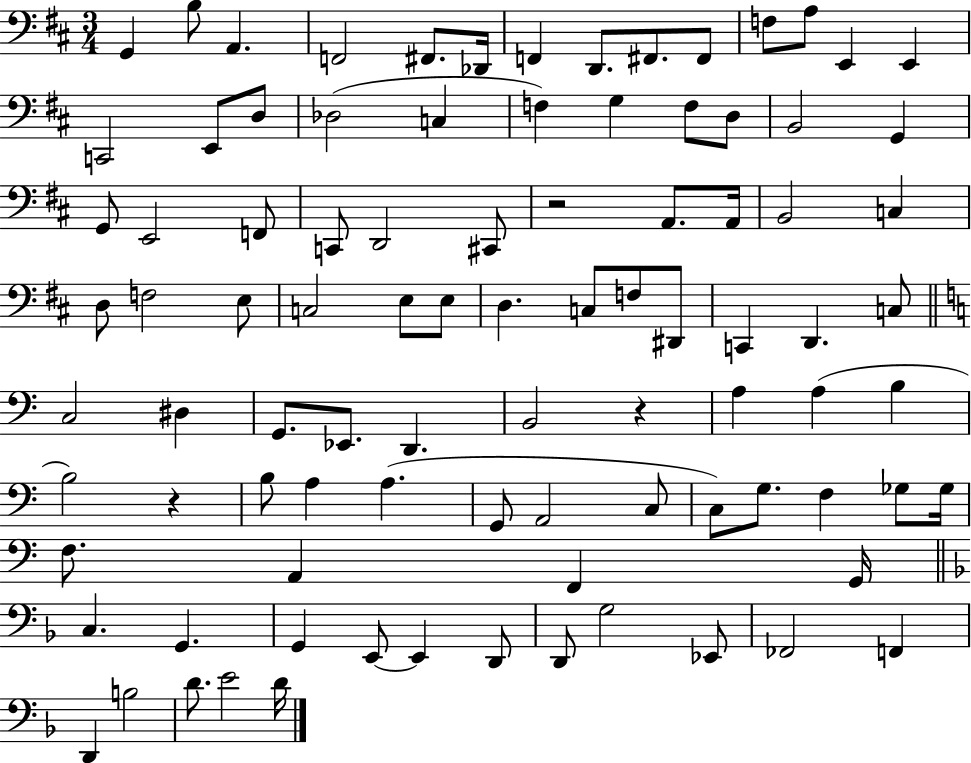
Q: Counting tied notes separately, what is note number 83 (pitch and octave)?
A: Fb2